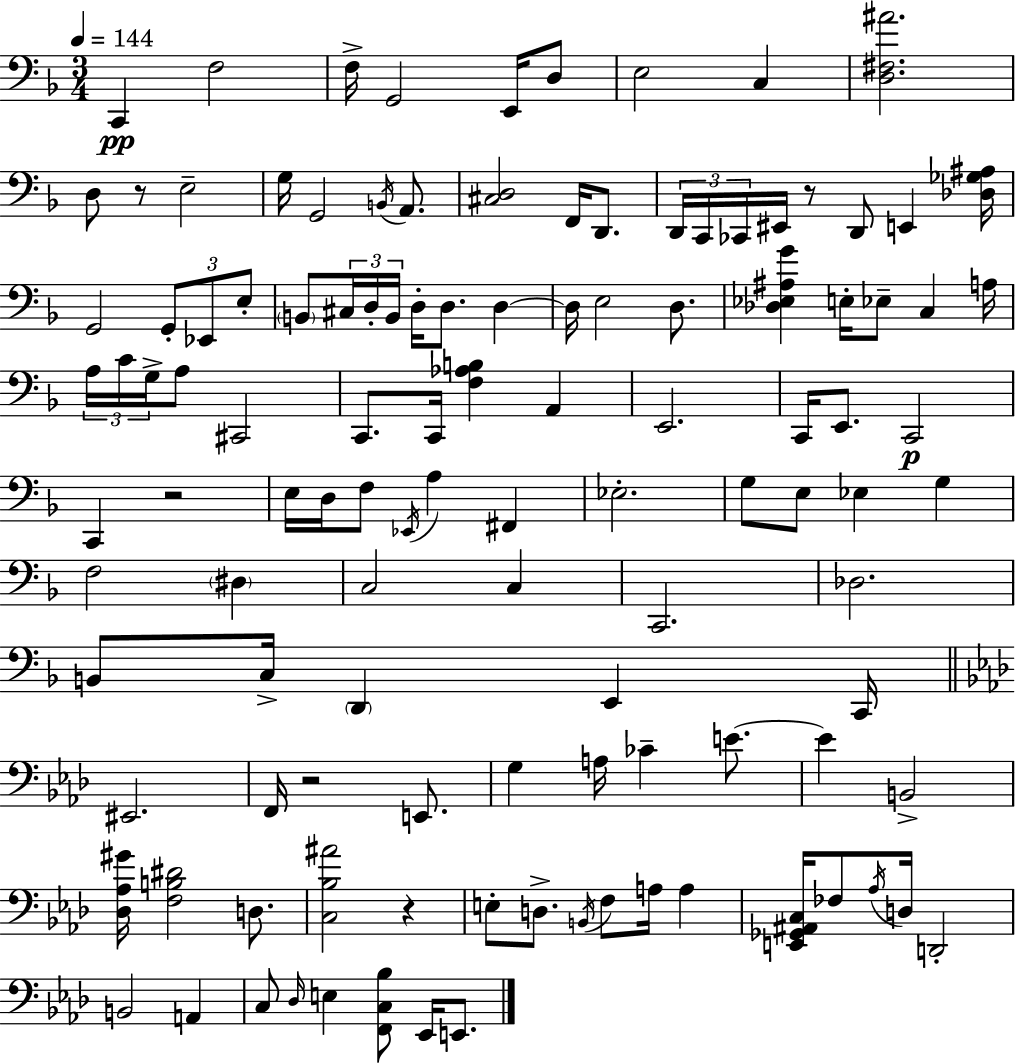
X:1
T:
M:3/4
L:1/8
Q:1/4=144
K:F clef=bass
!pp!C,,2 F,4 | !accent!F,/2 G,,4 E,,/2 D, | E,4 C,2 | [D,^F,^A]6 |
D, z !tenuto!E,4 | G,/2 G,,4 {/=B,,/2} A,,3/2 | [^C,D,]4 F,,/2 D,,3/2 | (3D,,/2 C,,/2 _C,,/2 ^E,,/2 z D,, =E,,2 [_D,_G,^A,]/2 |
G,,4 (3.G,, _E,, .=E, | =B,, (3^C,/2 .D,/2 =B,,/2 .D,/2 D,3/2 D,2- | D,/2 E,4 D,3/2 | [_D,_E,^A,G]2 .=E,/2 !tenuto!_E, C,2 =A,/2 |
(3A,/2 C/2 !accent!G,/2 A, ^C,,4 | C,,3/2 C,,/2 [F,_A,=B,]2 =A,,2 | E,,6 | C,,/2 E,,3/2 !p!C,,4 |
C,,2 z4 | E,/2 D,/2 F, {/_E,,/2} A,2 ^F,,2 | ._E,6 | G, E, _E,2 G,2 |
F,4 ^D,2 | C,4 C,2 | C,,6 | _D,6 |
=B,, !accent!C,/2 D,,2 E,,2 C,,/2 ||
K:Ab clef=bass
^E,,6 | F,,/2 z4 =E,,3/2 | G,2 =A,/2 !tenuto!_C2 =E3/2- | =E2 !accent!=B,,4 |
[D,A,^G]/2 [F,=B,^D]4 =D,3/2 | [C,B,^A]4 z2 | .=E, !accent!=D,3/2 {/=B,,/2} F, =A,/2 =A,2 | [=E,,_G,,^A,,C,]/2 _F, {/_A,/2} =D,/2 .=D,,4 |
=B,,4 =A,,2 | C, {D,/2} =E,2 [F,,C,B,] _E,,/2 =E,,3/2 |]